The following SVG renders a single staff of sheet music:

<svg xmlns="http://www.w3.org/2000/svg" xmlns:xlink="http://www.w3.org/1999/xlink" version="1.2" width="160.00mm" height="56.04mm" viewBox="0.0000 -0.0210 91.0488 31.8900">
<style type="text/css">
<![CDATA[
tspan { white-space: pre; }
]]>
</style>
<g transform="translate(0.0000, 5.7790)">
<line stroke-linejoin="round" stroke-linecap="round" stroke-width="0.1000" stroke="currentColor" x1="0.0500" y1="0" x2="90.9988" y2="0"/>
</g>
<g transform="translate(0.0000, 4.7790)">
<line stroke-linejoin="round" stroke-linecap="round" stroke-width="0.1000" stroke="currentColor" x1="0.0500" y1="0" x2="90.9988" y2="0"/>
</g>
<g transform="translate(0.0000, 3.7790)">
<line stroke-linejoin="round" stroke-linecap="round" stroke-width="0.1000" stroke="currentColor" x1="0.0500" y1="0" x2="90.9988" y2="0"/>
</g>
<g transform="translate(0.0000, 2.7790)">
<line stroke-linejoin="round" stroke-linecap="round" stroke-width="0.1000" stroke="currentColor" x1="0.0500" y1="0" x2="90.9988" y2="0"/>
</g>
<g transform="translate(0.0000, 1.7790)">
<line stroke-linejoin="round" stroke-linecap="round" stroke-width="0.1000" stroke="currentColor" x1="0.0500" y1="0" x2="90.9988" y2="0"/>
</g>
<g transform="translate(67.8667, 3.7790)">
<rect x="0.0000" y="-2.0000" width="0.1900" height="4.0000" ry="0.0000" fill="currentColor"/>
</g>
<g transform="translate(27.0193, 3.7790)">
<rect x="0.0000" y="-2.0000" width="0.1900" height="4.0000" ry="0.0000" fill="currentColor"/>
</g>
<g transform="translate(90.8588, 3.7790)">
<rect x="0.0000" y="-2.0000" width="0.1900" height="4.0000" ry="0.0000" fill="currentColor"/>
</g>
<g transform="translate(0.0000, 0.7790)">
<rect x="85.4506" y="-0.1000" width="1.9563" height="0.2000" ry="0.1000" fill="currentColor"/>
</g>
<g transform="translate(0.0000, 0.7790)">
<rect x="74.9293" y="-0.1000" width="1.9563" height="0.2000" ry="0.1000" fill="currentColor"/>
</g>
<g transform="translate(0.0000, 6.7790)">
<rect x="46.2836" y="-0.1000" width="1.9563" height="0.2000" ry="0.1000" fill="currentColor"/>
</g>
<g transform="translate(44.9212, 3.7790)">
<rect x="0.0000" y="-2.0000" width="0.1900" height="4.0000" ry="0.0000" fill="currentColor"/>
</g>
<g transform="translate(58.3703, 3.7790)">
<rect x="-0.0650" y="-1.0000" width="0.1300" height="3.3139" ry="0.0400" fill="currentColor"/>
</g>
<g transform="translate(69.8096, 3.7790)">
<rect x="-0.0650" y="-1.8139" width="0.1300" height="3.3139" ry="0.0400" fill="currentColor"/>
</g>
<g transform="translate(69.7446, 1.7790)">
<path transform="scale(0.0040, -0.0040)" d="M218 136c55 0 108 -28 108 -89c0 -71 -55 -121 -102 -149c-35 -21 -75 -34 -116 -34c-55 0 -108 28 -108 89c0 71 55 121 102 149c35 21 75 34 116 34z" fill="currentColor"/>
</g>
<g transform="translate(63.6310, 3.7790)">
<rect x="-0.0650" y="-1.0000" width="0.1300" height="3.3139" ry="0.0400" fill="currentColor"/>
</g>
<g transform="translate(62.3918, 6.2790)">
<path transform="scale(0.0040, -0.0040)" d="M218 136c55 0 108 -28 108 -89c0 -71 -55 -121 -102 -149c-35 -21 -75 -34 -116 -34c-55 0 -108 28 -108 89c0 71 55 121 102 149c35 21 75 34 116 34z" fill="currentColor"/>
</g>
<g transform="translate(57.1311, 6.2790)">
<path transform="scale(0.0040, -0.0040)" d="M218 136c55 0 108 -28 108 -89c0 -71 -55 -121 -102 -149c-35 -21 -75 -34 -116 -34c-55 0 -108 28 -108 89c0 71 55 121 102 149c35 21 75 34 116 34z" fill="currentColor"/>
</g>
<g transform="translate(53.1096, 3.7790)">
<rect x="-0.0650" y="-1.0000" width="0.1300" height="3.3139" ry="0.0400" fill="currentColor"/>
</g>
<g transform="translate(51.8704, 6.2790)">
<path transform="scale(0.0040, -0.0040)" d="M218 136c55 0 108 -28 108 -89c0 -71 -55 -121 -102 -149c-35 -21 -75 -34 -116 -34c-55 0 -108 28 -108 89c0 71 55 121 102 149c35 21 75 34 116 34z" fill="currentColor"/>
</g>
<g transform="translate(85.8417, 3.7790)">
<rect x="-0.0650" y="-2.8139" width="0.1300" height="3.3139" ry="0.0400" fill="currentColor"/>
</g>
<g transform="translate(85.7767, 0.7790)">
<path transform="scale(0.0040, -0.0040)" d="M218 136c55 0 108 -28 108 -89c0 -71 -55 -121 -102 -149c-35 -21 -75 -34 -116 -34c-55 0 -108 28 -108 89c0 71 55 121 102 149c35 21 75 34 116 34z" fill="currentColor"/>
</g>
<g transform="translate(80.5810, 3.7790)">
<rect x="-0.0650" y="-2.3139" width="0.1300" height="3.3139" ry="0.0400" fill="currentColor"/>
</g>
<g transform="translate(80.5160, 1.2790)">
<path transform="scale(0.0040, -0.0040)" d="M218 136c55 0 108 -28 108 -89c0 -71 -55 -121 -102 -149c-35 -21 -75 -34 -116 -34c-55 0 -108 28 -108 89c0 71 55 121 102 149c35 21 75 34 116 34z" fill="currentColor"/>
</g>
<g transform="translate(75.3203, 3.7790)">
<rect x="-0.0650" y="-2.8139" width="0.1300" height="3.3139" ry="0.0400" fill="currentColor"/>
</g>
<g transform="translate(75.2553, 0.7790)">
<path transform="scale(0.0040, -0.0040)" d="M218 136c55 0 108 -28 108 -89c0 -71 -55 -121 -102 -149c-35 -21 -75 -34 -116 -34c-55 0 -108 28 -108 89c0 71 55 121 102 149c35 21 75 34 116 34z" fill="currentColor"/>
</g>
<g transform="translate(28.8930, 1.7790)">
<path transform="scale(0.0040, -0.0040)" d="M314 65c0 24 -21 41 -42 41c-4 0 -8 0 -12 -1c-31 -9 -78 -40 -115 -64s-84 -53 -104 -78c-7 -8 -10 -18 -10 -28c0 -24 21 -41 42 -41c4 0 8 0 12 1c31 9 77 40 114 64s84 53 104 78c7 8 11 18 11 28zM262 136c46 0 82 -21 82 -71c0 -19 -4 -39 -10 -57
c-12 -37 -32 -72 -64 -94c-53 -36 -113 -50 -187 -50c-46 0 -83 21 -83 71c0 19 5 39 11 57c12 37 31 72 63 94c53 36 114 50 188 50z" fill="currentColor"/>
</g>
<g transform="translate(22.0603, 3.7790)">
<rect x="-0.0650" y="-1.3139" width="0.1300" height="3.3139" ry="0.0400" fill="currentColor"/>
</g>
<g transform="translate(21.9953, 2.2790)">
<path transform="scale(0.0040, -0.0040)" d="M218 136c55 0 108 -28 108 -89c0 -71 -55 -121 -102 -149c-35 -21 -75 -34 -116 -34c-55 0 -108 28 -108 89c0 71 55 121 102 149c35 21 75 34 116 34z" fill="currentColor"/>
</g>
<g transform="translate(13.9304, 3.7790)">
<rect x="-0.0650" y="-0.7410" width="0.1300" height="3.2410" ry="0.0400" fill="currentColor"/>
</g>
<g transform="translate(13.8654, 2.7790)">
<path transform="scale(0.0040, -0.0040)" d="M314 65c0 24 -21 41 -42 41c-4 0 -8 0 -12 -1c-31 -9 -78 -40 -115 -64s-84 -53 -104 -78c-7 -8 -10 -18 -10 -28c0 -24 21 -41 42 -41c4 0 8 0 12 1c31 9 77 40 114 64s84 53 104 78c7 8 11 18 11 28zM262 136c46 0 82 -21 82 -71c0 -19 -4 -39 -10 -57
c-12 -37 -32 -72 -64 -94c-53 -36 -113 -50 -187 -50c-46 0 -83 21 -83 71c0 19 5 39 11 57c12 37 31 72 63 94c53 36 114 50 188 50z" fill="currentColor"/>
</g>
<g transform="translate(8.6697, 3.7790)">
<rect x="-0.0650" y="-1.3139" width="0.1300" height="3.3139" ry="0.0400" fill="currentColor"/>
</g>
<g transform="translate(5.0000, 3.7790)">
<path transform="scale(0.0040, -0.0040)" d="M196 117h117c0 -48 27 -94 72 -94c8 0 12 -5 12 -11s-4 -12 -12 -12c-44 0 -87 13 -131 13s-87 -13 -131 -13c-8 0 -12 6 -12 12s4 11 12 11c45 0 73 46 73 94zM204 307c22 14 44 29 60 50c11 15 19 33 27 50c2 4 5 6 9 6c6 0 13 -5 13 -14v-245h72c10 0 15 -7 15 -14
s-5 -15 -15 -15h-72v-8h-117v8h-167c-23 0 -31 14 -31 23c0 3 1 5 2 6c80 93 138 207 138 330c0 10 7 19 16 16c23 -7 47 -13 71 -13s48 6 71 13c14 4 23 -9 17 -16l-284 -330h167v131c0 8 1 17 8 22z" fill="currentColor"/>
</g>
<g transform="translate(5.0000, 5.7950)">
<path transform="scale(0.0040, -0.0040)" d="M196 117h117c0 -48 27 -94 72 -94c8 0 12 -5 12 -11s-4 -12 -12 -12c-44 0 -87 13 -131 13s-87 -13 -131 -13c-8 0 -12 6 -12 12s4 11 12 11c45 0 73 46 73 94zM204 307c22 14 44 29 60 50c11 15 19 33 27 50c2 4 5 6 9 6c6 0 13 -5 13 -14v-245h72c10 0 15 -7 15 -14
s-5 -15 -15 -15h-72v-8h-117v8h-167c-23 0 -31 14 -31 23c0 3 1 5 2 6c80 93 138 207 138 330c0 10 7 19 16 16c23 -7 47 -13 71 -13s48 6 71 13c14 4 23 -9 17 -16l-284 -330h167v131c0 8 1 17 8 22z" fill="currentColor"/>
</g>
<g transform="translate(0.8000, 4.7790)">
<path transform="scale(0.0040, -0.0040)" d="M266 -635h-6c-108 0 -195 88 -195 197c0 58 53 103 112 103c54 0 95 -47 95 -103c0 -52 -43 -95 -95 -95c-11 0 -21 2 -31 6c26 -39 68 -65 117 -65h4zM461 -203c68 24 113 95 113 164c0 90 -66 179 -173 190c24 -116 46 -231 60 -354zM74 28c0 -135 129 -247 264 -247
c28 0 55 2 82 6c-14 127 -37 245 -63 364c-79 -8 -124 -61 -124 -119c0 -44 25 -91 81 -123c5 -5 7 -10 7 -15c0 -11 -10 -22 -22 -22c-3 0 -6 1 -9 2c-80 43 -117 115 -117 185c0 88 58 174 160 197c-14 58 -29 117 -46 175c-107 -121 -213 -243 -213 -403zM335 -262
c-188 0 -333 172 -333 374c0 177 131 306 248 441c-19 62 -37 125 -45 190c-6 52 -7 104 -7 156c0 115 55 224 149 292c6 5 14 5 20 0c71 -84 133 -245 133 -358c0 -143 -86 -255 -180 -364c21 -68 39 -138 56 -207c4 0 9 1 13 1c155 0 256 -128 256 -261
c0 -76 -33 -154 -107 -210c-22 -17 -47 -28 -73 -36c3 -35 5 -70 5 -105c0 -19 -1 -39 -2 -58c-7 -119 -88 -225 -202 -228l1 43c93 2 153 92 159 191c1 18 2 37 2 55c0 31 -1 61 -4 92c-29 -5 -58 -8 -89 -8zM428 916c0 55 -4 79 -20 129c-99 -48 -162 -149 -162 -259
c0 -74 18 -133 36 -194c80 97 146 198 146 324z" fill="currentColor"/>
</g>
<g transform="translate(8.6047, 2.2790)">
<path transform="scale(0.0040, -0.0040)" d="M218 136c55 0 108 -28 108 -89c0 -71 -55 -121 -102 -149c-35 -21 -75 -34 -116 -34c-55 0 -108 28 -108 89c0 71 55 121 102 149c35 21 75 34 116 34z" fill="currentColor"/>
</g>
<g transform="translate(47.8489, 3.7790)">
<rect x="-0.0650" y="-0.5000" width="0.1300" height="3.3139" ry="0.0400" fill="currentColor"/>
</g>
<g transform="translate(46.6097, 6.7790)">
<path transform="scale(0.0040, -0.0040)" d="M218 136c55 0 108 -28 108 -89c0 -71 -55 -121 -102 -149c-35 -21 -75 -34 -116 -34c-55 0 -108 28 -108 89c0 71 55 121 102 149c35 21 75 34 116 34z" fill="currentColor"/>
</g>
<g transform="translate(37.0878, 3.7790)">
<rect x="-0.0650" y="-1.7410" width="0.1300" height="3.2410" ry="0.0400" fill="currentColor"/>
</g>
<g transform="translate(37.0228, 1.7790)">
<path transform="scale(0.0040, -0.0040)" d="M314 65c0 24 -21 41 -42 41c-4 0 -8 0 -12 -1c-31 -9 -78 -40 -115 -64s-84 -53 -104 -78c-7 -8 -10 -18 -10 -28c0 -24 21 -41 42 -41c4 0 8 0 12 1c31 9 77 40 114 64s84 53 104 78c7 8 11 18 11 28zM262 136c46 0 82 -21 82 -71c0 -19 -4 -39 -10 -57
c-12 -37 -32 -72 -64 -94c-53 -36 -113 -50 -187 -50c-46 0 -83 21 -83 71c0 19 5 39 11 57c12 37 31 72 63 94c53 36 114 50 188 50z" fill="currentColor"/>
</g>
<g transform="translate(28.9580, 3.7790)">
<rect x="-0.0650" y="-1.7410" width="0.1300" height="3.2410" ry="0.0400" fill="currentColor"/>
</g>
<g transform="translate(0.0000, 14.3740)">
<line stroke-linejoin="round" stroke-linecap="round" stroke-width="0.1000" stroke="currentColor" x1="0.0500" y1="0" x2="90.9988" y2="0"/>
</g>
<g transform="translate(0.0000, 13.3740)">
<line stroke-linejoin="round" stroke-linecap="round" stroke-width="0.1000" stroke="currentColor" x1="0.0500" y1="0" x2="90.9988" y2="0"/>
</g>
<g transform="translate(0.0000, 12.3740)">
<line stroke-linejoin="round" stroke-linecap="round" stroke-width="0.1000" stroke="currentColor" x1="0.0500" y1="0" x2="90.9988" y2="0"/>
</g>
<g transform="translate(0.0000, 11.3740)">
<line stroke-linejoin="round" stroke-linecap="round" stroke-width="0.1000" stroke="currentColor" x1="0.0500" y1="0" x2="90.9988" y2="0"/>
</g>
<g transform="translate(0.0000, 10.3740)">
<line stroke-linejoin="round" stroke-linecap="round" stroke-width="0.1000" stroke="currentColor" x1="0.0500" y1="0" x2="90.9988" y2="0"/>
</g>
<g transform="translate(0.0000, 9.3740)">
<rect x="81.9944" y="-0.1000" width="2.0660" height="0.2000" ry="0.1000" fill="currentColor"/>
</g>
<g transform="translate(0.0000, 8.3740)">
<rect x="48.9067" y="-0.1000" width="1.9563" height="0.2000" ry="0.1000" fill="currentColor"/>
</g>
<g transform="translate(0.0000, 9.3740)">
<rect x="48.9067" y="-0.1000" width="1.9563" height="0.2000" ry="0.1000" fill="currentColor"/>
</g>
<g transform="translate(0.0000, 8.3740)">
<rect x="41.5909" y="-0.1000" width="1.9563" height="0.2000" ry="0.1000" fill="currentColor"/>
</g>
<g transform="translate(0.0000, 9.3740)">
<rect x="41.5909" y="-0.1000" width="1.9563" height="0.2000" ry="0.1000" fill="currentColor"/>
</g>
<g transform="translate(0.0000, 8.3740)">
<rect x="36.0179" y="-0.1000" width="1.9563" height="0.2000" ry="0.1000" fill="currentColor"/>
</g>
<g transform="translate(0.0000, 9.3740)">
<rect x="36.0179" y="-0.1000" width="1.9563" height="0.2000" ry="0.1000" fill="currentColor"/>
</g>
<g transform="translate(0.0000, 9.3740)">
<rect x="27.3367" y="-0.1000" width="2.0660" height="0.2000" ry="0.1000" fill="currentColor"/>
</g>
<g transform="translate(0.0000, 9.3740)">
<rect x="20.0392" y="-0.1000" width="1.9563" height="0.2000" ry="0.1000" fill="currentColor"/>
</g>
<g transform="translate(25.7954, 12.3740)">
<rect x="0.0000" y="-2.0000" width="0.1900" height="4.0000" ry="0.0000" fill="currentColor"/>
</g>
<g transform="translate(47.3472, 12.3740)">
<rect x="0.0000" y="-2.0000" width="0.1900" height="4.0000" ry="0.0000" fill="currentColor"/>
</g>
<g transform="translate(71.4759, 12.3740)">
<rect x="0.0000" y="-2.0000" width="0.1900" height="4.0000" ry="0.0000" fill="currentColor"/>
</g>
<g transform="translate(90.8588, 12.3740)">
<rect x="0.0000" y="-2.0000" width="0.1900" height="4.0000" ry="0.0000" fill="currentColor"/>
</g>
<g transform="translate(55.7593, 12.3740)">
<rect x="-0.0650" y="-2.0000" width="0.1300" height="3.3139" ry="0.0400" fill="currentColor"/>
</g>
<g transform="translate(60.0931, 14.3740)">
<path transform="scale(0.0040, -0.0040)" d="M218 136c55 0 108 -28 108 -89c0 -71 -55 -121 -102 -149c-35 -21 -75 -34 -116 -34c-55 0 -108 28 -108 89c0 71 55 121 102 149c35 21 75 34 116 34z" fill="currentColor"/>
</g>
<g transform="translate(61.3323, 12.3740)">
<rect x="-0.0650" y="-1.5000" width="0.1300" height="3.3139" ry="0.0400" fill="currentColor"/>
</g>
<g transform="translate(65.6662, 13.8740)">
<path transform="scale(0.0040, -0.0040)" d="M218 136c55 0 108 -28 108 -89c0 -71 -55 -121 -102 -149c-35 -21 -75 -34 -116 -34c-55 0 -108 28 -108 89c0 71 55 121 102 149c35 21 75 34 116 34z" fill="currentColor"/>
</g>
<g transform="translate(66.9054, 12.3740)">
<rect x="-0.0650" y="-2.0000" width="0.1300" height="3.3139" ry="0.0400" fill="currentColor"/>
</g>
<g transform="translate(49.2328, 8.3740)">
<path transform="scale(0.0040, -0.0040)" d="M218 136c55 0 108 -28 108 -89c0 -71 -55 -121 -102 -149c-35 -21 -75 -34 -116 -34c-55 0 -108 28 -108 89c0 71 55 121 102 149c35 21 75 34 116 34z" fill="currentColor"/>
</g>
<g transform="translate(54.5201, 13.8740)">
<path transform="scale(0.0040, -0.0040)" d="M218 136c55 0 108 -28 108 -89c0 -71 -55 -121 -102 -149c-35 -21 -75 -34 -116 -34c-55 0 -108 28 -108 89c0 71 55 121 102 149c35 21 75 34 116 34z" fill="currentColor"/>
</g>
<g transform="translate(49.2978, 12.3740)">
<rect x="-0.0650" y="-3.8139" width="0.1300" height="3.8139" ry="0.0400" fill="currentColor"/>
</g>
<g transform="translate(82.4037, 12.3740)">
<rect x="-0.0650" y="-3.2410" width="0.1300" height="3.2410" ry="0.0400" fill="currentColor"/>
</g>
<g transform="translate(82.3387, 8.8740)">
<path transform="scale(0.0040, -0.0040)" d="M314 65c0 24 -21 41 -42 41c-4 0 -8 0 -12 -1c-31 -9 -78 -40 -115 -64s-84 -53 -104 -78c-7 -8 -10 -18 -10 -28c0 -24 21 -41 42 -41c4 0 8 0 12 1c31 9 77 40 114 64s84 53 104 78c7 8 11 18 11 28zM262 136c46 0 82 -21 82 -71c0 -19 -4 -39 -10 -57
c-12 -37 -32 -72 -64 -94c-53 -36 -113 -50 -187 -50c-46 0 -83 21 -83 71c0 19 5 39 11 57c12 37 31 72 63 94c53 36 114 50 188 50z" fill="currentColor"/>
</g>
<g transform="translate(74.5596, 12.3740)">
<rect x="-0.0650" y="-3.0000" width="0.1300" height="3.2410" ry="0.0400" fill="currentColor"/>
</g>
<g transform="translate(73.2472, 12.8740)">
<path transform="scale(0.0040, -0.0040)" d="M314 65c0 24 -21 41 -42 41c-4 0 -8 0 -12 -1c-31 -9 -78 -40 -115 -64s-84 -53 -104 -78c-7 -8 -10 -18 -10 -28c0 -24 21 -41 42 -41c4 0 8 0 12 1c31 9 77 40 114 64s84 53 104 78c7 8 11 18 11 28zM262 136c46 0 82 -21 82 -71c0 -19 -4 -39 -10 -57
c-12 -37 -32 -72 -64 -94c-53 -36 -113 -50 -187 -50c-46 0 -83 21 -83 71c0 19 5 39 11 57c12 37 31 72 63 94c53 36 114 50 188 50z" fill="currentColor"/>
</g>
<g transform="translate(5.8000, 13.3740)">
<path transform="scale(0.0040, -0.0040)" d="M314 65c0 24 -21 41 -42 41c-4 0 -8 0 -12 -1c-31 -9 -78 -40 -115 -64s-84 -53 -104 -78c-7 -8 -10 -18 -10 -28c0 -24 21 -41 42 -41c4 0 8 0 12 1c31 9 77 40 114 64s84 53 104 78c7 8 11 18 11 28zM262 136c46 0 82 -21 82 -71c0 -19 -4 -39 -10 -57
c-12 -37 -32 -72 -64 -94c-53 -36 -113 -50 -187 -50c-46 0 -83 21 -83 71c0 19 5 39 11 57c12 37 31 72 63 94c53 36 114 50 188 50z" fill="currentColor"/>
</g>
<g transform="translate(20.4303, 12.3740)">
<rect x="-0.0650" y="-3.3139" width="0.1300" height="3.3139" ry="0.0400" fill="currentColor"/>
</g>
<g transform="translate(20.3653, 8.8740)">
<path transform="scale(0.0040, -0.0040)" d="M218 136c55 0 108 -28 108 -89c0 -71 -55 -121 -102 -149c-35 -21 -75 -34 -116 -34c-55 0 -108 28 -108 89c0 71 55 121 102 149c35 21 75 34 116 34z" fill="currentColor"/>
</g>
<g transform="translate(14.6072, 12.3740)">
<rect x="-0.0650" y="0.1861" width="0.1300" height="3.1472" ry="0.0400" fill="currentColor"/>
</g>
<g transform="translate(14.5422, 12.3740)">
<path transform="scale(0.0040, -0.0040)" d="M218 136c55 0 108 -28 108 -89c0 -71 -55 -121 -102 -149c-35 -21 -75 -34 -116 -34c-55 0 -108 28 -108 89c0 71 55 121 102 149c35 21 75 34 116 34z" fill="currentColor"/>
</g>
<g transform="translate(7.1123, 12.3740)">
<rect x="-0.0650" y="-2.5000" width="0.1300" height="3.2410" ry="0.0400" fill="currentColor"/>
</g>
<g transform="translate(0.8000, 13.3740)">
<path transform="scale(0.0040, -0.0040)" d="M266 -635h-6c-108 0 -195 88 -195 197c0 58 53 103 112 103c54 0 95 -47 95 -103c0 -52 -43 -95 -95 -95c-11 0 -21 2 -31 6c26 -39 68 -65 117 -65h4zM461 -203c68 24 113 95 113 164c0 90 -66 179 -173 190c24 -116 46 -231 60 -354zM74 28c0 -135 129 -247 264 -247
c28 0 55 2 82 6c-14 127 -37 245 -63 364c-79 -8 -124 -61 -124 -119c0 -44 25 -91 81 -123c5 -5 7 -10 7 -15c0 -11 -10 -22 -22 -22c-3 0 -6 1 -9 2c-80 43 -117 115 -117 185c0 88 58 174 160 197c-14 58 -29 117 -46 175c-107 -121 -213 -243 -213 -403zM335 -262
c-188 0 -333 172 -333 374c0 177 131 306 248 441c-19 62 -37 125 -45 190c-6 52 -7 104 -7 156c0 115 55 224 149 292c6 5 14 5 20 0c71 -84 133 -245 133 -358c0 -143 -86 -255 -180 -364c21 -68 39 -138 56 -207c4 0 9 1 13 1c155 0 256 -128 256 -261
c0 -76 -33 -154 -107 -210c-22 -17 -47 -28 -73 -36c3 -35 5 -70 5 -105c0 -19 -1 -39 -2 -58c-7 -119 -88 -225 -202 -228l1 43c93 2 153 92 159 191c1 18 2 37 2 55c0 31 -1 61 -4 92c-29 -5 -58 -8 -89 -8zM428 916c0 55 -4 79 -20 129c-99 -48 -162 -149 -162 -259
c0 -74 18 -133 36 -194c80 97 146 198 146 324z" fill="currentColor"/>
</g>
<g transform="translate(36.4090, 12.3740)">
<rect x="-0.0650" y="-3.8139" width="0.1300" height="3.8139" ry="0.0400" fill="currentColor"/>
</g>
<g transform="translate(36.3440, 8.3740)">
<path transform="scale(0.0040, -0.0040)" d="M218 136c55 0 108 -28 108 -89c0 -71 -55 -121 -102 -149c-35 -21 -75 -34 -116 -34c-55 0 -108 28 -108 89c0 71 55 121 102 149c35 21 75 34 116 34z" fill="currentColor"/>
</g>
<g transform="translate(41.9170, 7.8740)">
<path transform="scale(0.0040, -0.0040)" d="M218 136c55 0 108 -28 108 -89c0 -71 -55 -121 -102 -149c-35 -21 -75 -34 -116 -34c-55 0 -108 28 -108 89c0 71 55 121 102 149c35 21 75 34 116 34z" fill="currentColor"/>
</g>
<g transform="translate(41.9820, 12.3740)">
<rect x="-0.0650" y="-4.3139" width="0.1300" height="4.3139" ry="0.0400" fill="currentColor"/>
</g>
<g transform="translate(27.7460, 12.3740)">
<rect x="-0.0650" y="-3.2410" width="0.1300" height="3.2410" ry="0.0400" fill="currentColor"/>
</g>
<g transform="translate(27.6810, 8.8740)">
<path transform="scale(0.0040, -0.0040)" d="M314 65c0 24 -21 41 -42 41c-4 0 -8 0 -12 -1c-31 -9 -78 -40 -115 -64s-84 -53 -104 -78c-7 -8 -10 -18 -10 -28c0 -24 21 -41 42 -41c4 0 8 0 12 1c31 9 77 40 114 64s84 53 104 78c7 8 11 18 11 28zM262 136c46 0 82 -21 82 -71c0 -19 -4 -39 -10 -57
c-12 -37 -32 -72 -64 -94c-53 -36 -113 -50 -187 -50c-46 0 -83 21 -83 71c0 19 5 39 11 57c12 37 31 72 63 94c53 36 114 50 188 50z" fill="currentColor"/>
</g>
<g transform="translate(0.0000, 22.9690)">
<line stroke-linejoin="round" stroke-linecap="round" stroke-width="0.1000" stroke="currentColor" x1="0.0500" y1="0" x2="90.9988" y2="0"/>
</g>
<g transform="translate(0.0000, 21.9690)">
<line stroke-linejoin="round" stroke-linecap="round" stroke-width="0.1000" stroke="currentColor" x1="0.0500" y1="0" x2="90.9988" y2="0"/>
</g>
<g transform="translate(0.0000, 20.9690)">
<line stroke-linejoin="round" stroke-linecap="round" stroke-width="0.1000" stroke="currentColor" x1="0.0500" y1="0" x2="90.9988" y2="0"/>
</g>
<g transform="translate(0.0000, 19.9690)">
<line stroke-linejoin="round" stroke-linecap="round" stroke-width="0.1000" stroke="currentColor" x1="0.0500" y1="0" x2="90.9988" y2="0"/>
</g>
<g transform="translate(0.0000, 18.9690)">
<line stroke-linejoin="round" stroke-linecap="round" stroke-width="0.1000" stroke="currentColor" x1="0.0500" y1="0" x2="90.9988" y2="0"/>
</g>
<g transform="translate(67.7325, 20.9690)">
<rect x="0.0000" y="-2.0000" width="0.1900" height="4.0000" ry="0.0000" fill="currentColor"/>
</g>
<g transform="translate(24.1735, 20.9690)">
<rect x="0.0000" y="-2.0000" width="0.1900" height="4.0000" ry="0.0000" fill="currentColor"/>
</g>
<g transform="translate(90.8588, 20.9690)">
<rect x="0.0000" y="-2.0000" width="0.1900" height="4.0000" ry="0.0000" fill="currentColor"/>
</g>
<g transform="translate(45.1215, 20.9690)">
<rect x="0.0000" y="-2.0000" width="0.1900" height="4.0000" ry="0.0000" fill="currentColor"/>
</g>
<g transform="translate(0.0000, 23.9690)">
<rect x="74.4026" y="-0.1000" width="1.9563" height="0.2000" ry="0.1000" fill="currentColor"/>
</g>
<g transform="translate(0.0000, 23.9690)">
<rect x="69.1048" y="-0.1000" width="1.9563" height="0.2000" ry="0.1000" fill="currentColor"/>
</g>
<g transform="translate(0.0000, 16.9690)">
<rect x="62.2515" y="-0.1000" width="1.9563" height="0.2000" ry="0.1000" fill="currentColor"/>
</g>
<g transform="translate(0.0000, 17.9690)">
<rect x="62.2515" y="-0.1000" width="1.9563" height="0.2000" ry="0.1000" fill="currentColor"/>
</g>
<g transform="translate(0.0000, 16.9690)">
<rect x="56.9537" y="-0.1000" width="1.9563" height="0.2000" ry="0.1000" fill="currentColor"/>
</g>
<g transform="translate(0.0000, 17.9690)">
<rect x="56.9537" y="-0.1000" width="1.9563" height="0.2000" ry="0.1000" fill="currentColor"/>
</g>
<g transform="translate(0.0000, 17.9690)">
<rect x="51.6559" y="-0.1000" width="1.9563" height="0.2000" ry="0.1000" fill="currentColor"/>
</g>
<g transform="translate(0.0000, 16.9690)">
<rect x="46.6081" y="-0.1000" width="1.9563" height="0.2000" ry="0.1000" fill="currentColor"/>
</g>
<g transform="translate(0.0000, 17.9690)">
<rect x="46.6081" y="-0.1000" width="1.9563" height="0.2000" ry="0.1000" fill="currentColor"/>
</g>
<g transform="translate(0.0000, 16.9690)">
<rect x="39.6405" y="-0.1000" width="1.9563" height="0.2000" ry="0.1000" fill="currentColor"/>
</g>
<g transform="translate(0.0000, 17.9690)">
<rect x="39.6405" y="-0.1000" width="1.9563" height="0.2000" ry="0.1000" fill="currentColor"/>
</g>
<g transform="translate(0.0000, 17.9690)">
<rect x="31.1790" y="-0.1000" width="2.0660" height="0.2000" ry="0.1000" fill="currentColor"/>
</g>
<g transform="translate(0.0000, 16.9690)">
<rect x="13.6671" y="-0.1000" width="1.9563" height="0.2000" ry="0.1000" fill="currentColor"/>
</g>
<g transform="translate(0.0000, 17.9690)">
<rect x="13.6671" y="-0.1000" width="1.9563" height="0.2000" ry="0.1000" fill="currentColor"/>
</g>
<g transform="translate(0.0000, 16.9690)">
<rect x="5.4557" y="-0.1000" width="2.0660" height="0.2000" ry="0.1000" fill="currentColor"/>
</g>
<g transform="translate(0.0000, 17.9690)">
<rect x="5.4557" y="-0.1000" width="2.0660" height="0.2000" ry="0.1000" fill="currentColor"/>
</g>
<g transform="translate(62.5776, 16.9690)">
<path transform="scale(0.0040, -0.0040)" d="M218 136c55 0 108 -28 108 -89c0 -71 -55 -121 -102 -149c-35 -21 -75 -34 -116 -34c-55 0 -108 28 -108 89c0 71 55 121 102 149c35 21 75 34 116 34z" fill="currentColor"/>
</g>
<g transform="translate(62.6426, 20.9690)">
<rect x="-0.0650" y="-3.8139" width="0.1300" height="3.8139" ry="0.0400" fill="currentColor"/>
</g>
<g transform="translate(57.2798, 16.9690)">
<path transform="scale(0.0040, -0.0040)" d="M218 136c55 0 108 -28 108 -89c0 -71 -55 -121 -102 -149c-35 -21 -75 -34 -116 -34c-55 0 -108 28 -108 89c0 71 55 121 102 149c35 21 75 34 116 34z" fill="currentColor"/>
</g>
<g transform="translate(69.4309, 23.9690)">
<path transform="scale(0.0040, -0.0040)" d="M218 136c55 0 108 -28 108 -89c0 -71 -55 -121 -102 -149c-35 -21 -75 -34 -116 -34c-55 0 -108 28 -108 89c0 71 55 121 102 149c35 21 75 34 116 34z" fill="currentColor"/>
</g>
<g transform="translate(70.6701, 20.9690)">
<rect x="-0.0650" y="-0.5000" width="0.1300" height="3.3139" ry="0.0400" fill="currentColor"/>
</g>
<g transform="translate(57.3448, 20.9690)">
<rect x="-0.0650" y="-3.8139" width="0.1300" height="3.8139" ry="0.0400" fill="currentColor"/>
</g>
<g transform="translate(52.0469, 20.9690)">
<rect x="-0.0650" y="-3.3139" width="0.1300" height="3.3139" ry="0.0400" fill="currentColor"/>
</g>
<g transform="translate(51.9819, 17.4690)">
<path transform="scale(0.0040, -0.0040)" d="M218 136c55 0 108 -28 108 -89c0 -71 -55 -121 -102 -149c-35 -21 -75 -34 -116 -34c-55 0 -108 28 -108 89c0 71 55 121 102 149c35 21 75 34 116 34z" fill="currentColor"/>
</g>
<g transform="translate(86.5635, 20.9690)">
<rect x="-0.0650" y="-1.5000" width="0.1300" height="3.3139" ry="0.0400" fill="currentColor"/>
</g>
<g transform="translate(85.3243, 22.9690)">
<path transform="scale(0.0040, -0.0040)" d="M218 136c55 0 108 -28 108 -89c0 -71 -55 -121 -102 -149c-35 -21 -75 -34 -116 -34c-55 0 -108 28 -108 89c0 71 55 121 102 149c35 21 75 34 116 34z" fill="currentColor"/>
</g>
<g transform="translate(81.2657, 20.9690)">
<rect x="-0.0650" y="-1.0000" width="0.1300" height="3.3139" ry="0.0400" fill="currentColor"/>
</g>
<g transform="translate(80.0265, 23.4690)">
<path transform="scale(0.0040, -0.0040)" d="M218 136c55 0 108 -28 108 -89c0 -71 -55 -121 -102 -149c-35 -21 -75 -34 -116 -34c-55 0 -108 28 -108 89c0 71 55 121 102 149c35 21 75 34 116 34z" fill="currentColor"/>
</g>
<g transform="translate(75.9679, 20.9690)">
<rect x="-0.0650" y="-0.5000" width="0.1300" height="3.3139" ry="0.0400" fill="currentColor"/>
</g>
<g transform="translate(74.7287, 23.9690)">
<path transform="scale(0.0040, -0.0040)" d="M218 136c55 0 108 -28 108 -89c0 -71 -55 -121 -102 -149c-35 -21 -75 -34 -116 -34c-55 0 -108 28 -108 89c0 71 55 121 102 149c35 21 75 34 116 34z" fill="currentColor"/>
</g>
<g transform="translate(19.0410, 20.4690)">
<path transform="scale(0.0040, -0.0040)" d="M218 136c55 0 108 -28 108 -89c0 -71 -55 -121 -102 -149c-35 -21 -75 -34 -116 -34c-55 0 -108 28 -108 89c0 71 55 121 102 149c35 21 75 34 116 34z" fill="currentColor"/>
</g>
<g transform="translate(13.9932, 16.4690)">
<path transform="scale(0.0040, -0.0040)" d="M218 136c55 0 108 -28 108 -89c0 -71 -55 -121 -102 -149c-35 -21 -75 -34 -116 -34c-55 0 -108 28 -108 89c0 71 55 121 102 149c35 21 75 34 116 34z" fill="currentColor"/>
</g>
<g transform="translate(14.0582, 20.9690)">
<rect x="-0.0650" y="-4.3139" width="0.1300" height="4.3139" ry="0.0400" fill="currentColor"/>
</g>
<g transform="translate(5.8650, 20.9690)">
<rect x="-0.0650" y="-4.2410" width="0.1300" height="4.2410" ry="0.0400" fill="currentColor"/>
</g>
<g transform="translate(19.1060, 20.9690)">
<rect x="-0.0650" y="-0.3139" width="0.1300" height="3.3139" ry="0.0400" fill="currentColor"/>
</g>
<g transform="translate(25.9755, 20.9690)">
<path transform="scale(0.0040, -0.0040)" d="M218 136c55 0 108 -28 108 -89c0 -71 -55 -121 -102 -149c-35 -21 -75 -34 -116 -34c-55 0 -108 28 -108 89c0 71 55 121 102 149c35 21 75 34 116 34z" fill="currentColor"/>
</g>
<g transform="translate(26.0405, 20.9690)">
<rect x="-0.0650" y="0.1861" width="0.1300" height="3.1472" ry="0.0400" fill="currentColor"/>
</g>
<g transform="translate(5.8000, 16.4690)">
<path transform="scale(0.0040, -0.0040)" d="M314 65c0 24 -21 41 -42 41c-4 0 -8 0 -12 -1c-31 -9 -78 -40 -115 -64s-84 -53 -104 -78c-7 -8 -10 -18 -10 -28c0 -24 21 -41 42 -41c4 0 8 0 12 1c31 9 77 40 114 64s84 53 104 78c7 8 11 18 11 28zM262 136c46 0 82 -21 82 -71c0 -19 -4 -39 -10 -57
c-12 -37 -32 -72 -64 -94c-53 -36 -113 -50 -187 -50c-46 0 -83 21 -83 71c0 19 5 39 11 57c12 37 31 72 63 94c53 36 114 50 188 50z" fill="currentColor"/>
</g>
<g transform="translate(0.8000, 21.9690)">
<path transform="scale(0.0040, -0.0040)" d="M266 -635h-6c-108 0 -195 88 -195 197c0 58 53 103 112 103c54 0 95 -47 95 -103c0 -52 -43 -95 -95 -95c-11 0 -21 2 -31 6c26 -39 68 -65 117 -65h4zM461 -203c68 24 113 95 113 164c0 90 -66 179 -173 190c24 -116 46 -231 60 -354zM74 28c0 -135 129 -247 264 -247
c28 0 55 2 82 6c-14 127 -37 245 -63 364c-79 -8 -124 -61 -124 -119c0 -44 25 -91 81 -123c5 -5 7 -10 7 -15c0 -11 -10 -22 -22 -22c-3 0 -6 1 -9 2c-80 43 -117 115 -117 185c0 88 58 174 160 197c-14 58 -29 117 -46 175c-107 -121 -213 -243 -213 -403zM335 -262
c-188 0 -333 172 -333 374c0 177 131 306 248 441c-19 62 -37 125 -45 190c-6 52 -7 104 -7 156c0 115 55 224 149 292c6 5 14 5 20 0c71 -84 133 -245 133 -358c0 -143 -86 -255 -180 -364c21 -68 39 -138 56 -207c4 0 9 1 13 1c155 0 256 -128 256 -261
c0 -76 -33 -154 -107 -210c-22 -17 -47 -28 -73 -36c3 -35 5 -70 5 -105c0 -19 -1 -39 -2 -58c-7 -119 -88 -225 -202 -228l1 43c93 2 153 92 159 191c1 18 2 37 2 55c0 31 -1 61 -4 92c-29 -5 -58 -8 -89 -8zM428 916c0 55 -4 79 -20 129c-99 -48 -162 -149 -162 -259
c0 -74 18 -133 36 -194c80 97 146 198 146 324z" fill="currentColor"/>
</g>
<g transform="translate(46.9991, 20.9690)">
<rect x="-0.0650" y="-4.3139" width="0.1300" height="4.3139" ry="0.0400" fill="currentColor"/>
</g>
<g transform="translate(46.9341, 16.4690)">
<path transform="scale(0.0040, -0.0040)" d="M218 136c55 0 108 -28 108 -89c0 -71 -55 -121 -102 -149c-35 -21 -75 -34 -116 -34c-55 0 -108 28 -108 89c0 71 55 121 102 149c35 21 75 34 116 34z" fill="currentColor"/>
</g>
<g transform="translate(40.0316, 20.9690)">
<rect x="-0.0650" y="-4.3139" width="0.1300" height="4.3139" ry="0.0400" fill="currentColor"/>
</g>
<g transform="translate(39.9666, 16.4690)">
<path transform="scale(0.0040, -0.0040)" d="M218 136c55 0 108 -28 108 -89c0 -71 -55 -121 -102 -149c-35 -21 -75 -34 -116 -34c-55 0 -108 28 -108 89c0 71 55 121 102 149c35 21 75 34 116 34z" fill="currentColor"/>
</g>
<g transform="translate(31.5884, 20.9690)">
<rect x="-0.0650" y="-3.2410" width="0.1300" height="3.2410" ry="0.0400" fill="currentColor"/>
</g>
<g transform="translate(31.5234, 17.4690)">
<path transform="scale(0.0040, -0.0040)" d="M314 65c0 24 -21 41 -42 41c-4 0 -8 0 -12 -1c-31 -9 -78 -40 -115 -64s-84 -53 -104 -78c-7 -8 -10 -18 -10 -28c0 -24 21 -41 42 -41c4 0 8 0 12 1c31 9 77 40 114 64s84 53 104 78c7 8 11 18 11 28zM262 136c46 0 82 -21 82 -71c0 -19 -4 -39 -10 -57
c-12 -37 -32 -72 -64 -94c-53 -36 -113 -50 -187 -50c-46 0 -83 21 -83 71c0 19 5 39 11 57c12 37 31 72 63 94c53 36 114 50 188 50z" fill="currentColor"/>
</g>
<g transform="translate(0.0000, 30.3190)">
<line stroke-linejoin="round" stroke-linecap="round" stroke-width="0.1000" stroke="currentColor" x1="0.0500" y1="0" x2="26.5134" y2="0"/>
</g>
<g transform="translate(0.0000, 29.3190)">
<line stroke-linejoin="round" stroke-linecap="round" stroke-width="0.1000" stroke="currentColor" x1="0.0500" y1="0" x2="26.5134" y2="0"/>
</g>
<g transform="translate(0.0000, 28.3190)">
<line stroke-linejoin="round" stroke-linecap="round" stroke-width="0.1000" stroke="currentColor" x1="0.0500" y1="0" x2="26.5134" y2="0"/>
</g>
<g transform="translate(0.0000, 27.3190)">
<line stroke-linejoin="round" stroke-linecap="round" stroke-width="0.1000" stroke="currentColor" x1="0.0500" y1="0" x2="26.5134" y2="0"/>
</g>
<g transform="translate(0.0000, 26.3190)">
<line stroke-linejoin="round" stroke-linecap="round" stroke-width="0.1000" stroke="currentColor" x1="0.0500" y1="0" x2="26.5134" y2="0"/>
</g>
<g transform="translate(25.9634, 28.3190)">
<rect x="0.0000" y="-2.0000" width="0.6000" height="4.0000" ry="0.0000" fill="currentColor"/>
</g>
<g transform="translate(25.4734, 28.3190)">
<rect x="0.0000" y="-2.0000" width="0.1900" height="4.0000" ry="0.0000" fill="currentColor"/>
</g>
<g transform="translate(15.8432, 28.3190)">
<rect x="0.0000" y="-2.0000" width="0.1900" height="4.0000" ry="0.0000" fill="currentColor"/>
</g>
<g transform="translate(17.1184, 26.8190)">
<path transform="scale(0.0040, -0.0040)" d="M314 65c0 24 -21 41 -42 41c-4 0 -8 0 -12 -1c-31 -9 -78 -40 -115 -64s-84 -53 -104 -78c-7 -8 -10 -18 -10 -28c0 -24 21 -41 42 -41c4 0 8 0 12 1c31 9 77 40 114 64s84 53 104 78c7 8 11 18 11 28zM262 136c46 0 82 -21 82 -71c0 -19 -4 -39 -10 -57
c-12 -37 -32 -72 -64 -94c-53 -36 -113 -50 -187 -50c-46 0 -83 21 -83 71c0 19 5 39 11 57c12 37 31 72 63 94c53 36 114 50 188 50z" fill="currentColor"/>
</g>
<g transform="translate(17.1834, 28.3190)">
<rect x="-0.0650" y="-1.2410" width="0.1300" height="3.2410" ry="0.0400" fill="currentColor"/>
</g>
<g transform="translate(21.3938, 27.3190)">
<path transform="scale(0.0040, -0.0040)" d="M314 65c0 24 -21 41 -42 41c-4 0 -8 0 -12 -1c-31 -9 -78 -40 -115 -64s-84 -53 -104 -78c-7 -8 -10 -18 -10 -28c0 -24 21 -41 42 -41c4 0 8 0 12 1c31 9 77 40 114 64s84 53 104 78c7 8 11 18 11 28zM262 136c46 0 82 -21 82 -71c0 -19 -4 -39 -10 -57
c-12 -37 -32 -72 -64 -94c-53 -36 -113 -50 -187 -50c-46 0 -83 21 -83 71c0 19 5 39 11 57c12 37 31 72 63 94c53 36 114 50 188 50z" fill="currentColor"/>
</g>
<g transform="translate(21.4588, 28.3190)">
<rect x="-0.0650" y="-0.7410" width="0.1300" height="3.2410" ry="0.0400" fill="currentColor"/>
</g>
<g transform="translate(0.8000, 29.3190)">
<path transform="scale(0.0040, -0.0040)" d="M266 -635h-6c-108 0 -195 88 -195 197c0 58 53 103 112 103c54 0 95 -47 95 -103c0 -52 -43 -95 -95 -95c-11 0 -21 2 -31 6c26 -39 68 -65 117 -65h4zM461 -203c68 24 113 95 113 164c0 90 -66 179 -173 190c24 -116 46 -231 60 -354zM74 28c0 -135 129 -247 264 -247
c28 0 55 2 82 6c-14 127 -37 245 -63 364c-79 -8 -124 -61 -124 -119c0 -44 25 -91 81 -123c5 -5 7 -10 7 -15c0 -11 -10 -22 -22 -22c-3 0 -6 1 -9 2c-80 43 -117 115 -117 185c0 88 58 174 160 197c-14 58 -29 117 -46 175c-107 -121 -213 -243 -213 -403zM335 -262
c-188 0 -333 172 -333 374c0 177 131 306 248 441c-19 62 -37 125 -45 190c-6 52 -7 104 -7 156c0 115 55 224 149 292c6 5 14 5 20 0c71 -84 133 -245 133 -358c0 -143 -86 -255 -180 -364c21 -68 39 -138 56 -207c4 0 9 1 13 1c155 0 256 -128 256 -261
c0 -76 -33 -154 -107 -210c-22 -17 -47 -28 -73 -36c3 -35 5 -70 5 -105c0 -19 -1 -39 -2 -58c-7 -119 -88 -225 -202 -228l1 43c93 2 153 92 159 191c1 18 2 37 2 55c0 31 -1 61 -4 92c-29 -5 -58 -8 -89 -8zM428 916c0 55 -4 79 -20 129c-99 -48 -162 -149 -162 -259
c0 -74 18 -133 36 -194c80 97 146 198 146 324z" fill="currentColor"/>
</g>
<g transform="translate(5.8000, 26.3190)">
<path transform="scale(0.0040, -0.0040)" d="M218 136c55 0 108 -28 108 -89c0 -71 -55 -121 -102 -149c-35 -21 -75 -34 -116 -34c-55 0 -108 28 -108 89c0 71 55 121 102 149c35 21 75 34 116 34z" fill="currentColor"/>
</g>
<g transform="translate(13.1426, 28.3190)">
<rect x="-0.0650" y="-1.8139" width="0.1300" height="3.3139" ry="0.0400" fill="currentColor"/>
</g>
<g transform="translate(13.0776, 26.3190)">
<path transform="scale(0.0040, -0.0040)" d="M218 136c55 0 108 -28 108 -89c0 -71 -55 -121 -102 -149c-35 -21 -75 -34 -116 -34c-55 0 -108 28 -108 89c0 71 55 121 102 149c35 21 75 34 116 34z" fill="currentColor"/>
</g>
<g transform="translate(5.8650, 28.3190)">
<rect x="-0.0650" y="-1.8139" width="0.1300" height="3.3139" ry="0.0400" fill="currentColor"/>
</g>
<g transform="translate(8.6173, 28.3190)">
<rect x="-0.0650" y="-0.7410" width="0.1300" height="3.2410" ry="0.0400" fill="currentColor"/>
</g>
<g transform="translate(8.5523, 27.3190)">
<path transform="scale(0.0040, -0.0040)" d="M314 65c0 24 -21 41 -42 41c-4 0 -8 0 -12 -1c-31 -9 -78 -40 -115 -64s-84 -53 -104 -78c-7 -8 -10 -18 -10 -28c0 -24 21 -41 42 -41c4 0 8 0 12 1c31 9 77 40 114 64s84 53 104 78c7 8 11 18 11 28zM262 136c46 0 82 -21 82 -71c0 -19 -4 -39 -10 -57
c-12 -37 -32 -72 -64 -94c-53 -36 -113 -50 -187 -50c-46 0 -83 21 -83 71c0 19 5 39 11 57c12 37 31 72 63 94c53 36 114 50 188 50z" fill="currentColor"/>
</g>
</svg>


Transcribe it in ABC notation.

X:1
T:
M:4/4
L:1/8
K:C
e2 d4 e2 | f4 f4 | C2 D2 D2 D2 | f2 a2 g2 a2 |
G4 B2 b2 | b4 c'2 d'2 | c'2 F2 E2 F2 | A4 b4 |
d'4 d'2 c2 | B2 b4 d'2 | d'2 b2 c'2 c'2 | C2 C2 D2 E2 |
f2 d4 f2 | e4 d4 |]